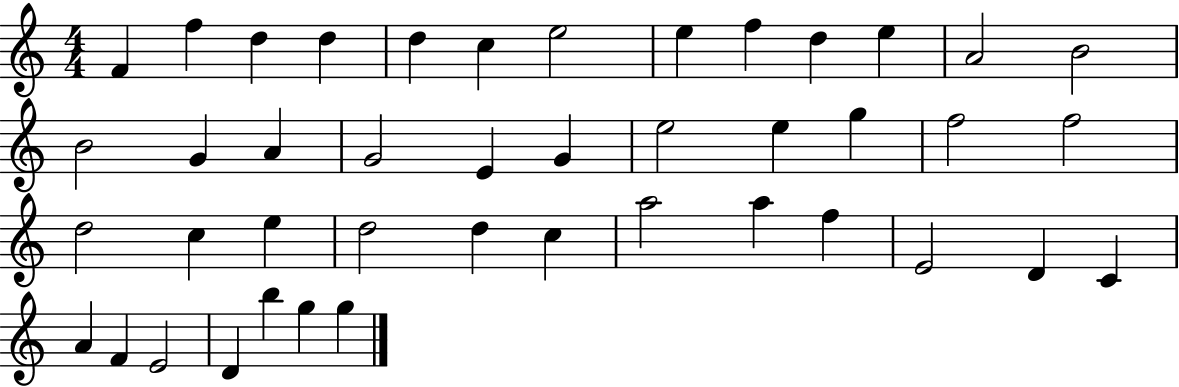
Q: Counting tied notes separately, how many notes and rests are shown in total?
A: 43